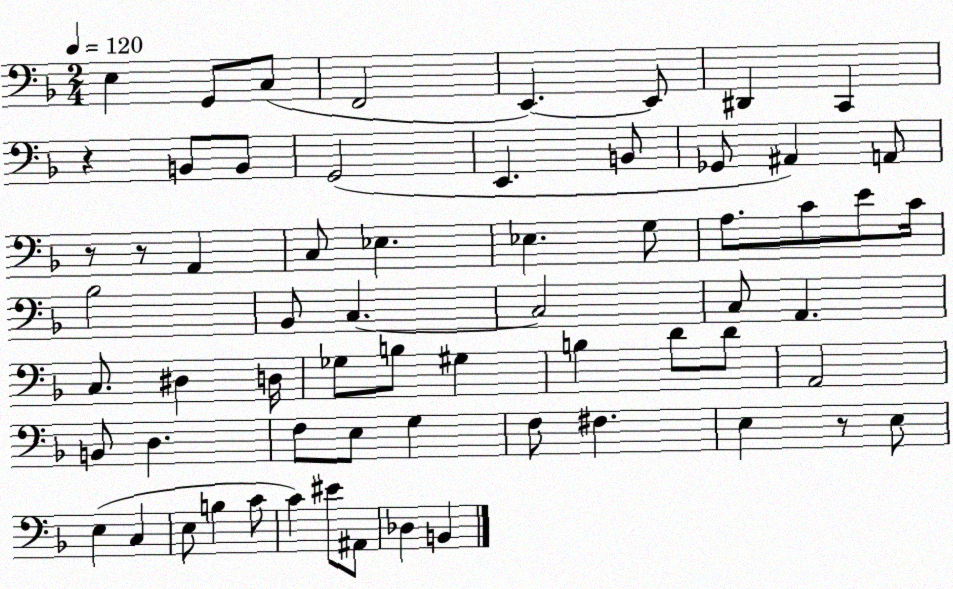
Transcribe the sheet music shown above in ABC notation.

X:1
T:
M:2/4
L:1/8
Q:1/4=120
K:F clef=bass
E,2 G,, (C, | F,,4 | E,,3-) E,, | ^D,,2 C,,2 |
z2 =B,, =B,, | (G,,4 | E,,3 =B,, | _G,, ^A,,2) =A,, |
z z A,,2 | C, _E,3 | _E,3 G, | A,3/2 C E C/2 |
B,4 | B,, C,3- | C,4 | C, A,,3 |
C,3/2 ^D,2 =D,/2 | _G, =B, ^G,2 | =B,2 D D | A,,4 |
=B,, D,3 | F, E, G,2 | F, ^F,3 | E,2 z E, |
(E,2 C,2 | E, =B,2 C | C2) ^E ^A,, | _D,2 =B,,2 |]